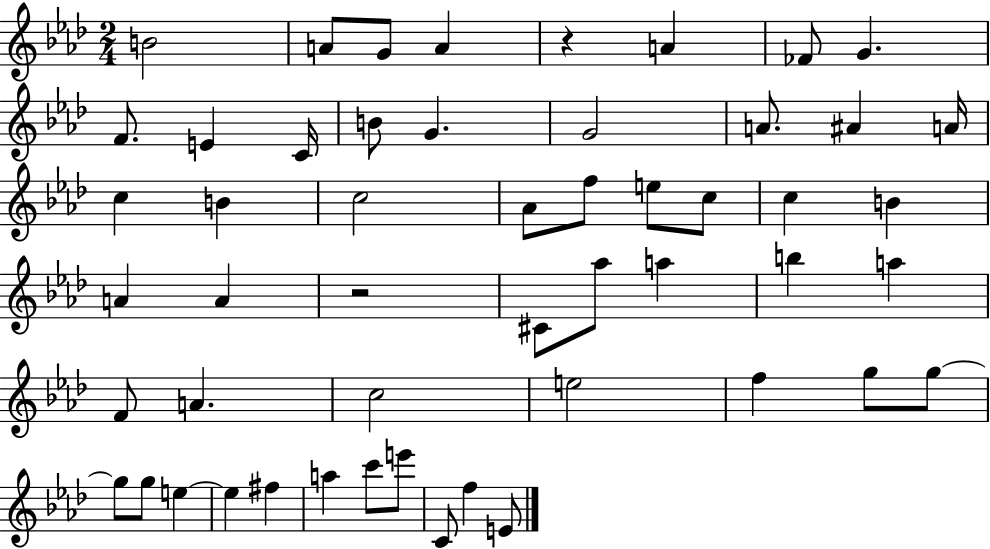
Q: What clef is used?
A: treble